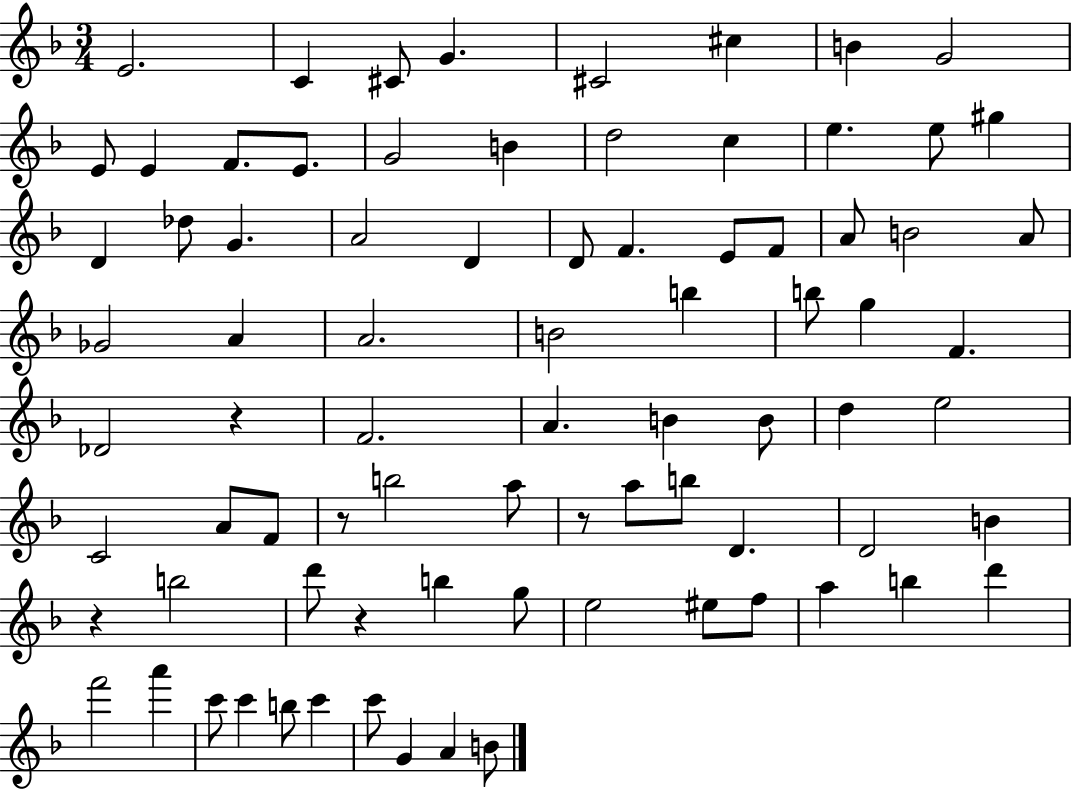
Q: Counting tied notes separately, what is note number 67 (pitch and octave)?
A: F6